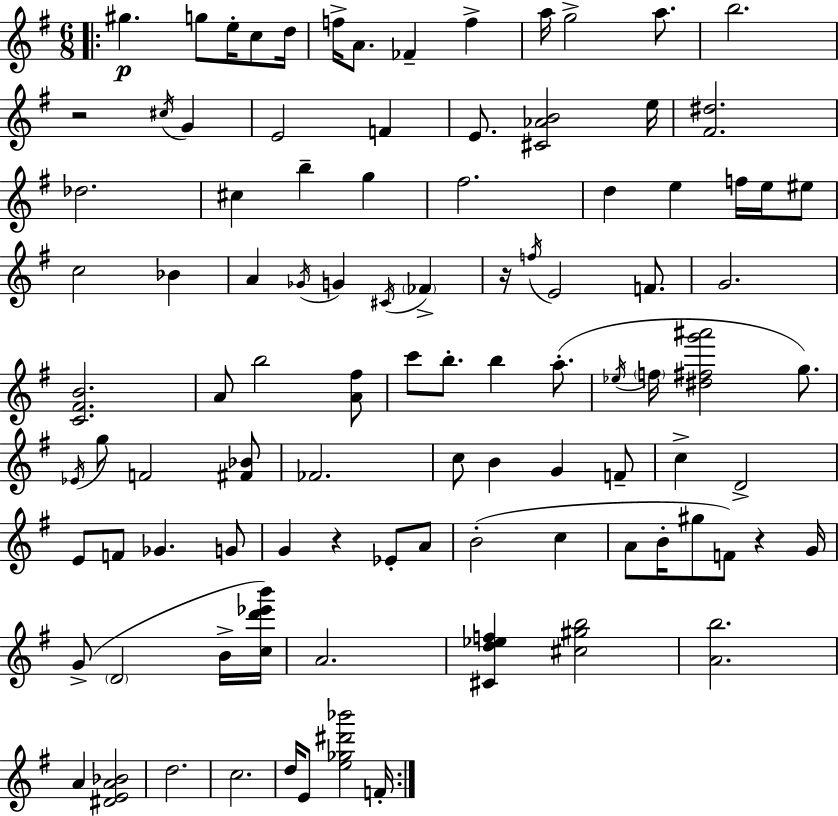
{
  \clef treble
  \numericTimeSignature
  \time 6/8
  \key e \minor
  \repeat volta 2 { \bar ".|:" gis''4.\p g''8 e''16-. c''8 d''16 | f''16-> a'8. fes'4-- f''4-> | a''16 g''2-> a''8. | b''2. | \break r2 \acciaccatura { cis''16 } g'4 | e'2 f'4 | e'8. <cis' aes' b'>2 e''16 | <fis' dis''>2. | \break des''2. | cis''4 b''4-- g''4 | fis''2. | d''4 e''4 f''16 e''16 eis''8 | \break c''2 bes'4 | a'4 \acciaccatura { ges'16 } g'4 \acciaccatura { cis'16 } \parenthesize fes'4-> | r16 \acciaccatura { f''16 } e'2 f'8. | g'2. | \break <c' fis' b'>2. | a'8 b''2 <a' fis''>8 | c'''8 b''8.-. b''4 a''8.-.( | \acciaccatura { ees''16 } \parenthesize f''16 <dis'' fis'' g''' ais'''>2 g''8.) | \break \acciaccatura { ees'16 } g''8 f'2 <fis' bes'>8 | fes'2. | c''8 b'4 g'4 f'8-- | c''4-> d'2-> | \break e'8 f'8 ges'4. g'8 | g'4 r4 ees'8-. a'8 | b'2-.( c''4 | a'8 b'16-. gis''8 f'8) r4 g'16 | \break g'8->( \parenthesize d'2 b'16-> <c'' d''' ees''' b'''>16) | a'2. | <cis' d'' ees'' f''>4 <cis'' gis'' b''>2 | <a' b''>2. | \break a'4 <dis' e' a' bes'>2 | d''2. | c''2. | d''16 e'8 <e'' ges'' dis''' bes'''>2 f'16-. | \break }
}